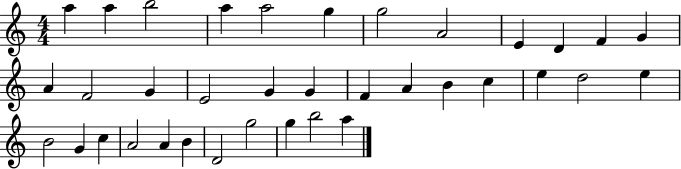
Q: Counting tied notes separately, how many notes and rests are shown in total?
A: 36